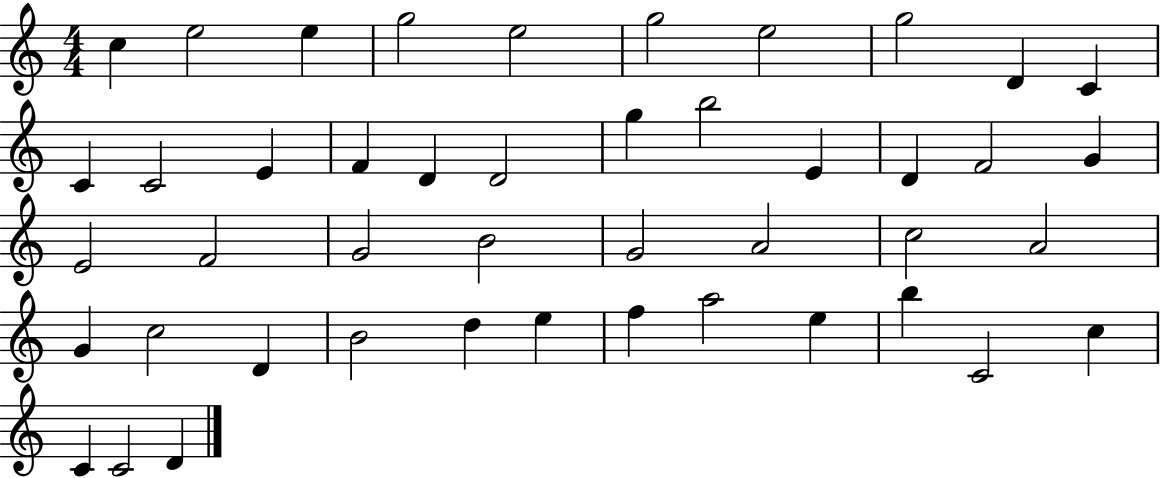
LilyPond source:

{
  \clef treble
  \numericTimeSignature
  \time 4/4
  \key c \major
  c''4 e''2 e''4 | g''2 e''2 | g''2 e''2 | g''2 d'4 c'4 | \break c'4 c'2 e'4 | f'4 d'4 d'2 | g''4 b''2 e'4 | d'4 f'2 g'4 | \break e'2 f'2 | g'2 b'2 | g'2 a'2 | c''2 a'2 | \break g'4 c''2 d'4 | b'2 d''4 e''4 | f''4 a''2 e''4 | b''4 c'2 c''4 | \break c'4 c'2 d'4 | \bar "|."
}